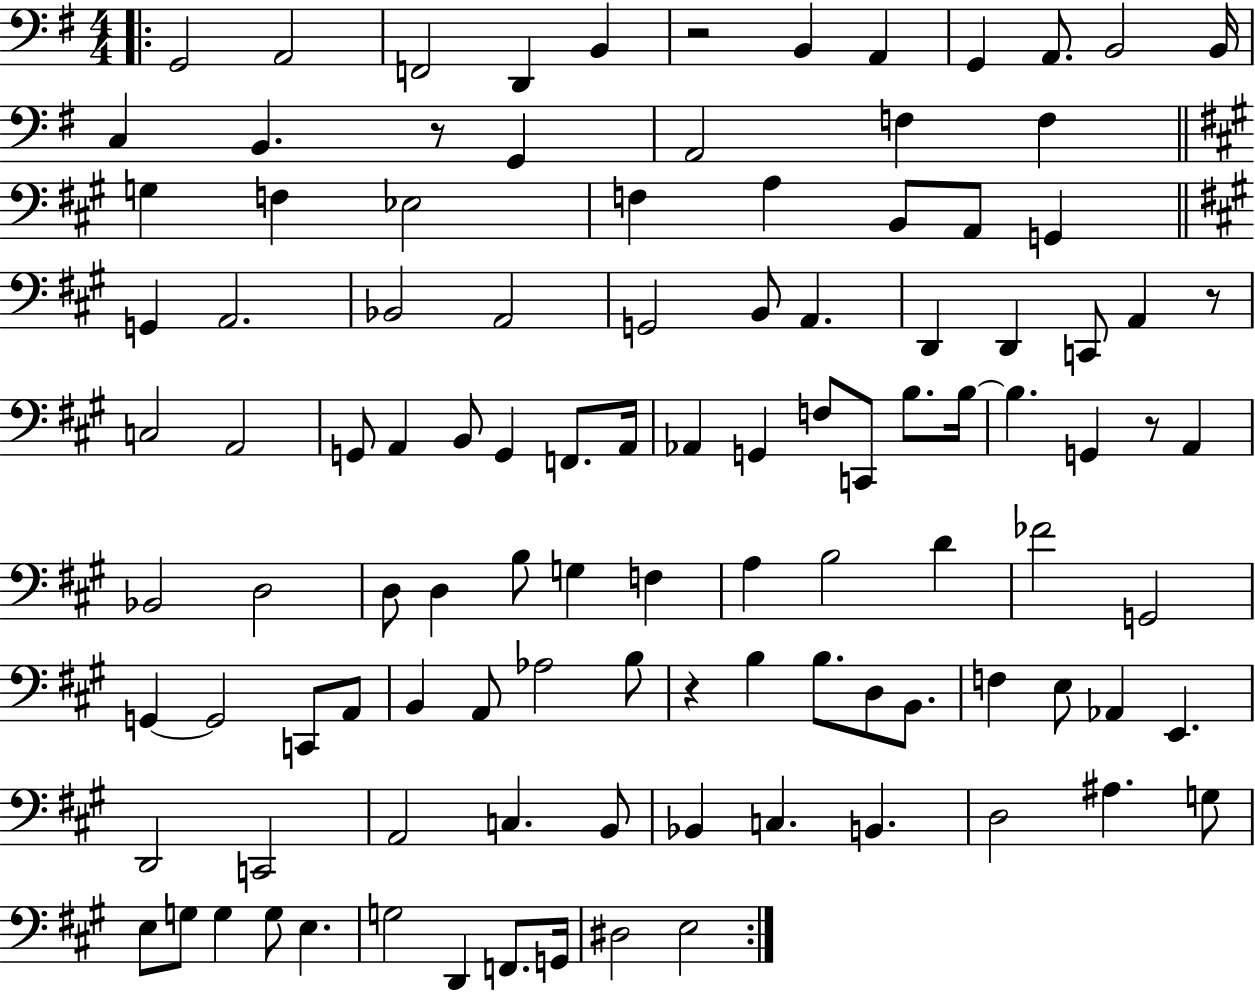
{
  \clef bass
  \numericTimeSignature
  \time 4/4
  \key g \major
  \repeat volta 2 { \bar ".|:" g,2 a,2 | f,2 d,4 b,4 | r2 b,4 a,4 | g,4 a,8. b,2 b,16 | \break c4 b,4. r8 g,4 | a,2 f4 f4 | \bar "||" \break \key a \major g4 f4 ees2 | f4 a4 b,8 a,8 g,4 | \bar "||" \break \key a \major g,4 a,2. | bes,2 a,2 | g,2 b,8 a,4. | d,4 d,4 c,8 a,4 r8 | \break c2 a,2 | g,8 a,4 b,8 g,4 f,8. a,16 | aes,4 g,4 f8 c,8 b8. b16~ | b4. g,4 r8 a,4 | \break bes,2 d2 | d8 d4 b8 g4 f4 | a4 b2 d'4 | fes'2 g,2 | \break g,4~ g,2 c,8 a,8 | b,4 a,8 aes2 b8 | r4 b4 b8. d8 b,8. | f4 e8 aes,4 e,4. | \break d,2 c,2 | a,2 c4. b,8 | bes,4 c4. b,4. | d2 ais4. g8 | \break e8 g8 g4 g8 e4. | g2 d,4 f,8. g,16 | dis2 e2 | }
}